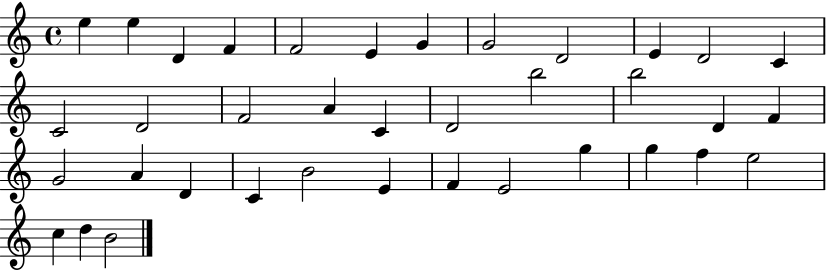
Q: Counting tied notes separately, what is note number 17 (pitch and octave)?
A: C4